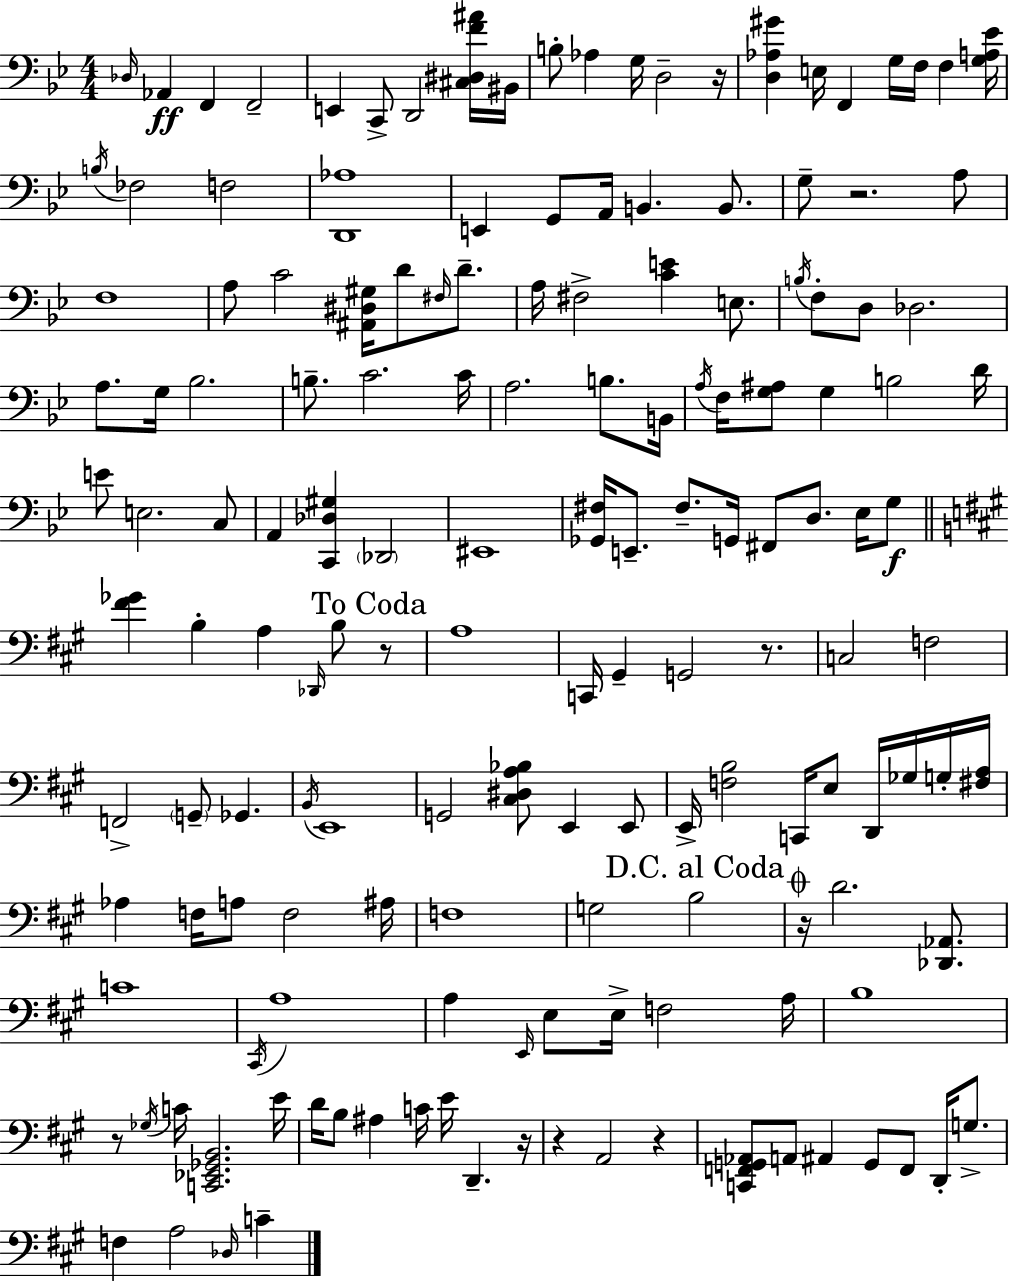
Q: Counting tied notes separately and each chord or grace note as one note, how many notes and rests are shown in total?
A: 155